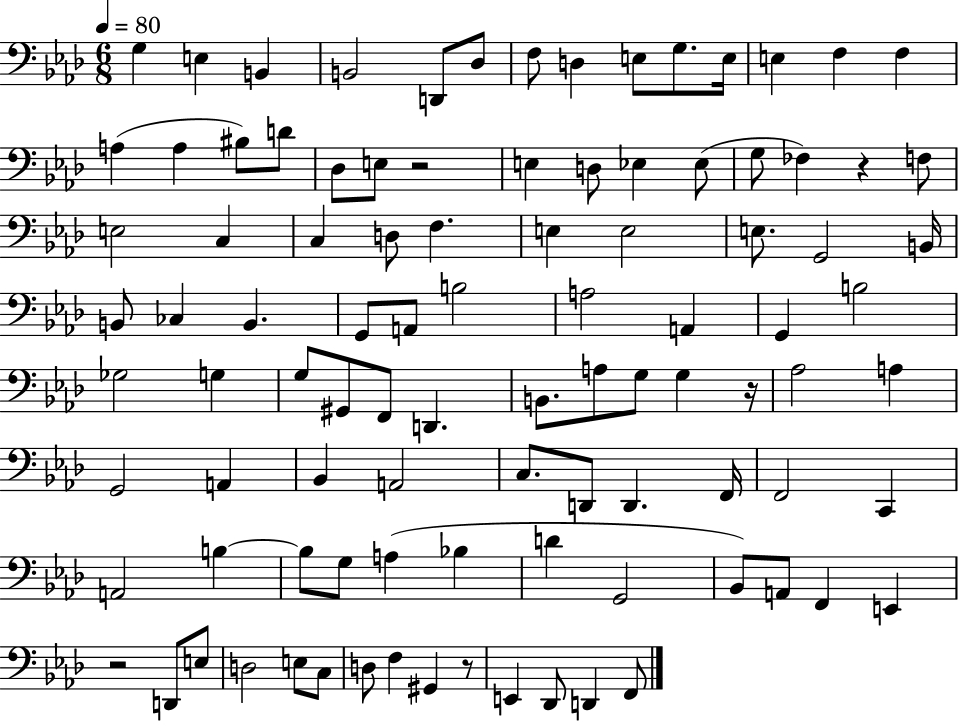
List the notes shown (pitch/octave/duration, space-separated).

G3/q E3/q B2/q B2/h D2/e Db3/e F3/e D3/q E3/e G3/e. E3/s E3/q F3/q F3/q A3/q A3/q B#3/e D4/e Db3/e E3/e R/h E3/q D3/e Eb3/q Eb3/e G3/e Fb3/q R/q F3/e E3/h C3/q C3/q D3/e F3/q. E3/q E3/h E3/e. G2/h B2/s B2/e Cb3/q B2/q. G2/e A2/e B3/h A3/h A2/q G2/q B3/h Gb3/h G3/q G3/e G#2/e F2/e D2/q. B2/e. A3/e G3/e G3/q R/s Ab3/h A3/q G2/h A2/q Bb2/q A2/h C3/e. D2/e D2/q. F2/s F2/h C2/q A2/h B3/q B3/e G3/e A3/q Bb3/q D4/q G2/h Bb2/e A2/e F2/q E2/q R/h D2/e E3/e D3/h E3/e C3/e D3/e F3/q G#2/q R/e E2/q Db2/e D2/q F2/e